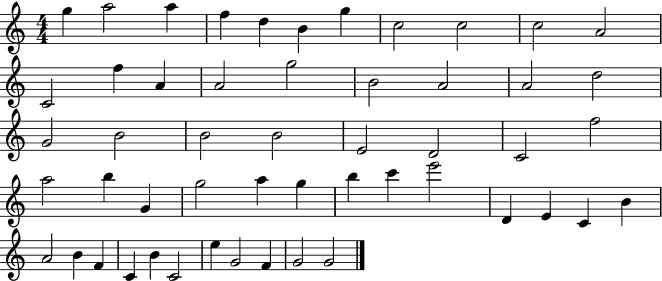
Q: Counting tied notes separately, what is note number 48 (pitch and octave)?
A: E5